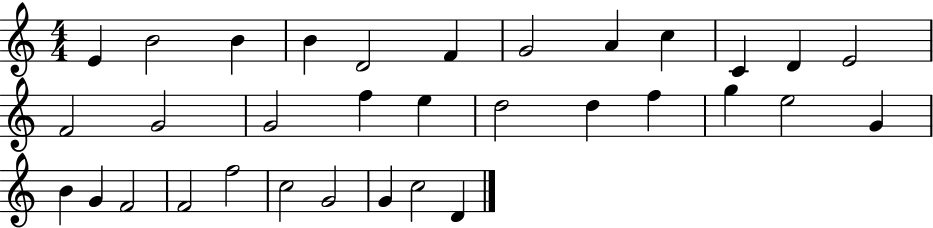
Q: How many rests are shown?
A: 0